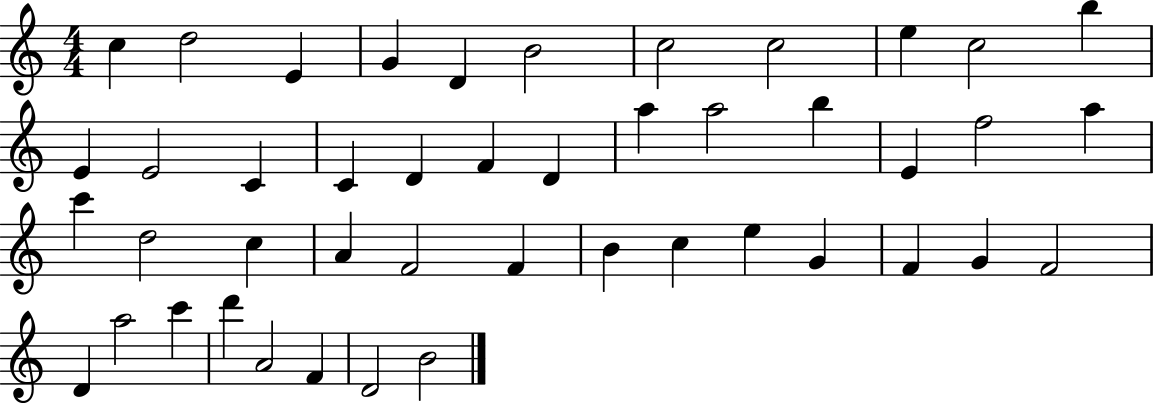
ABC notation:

X:1
T:
M:4/4
L:1/8
K:C
c2 d4 E2 | G2 D2 B4 | c4 c4 | e2 c4 b2 |
E2 E4 C2 | C2 D2 F2 D2 | a2 a4 b2 | E2 f4 a2 |
c'2 d4 c2 | A2 F4 F2 | B2 c2 e2 G2 | F2 G2 F4 |
D2 a4 c'2 | d'2 A4 F2 | D4 B4 |]